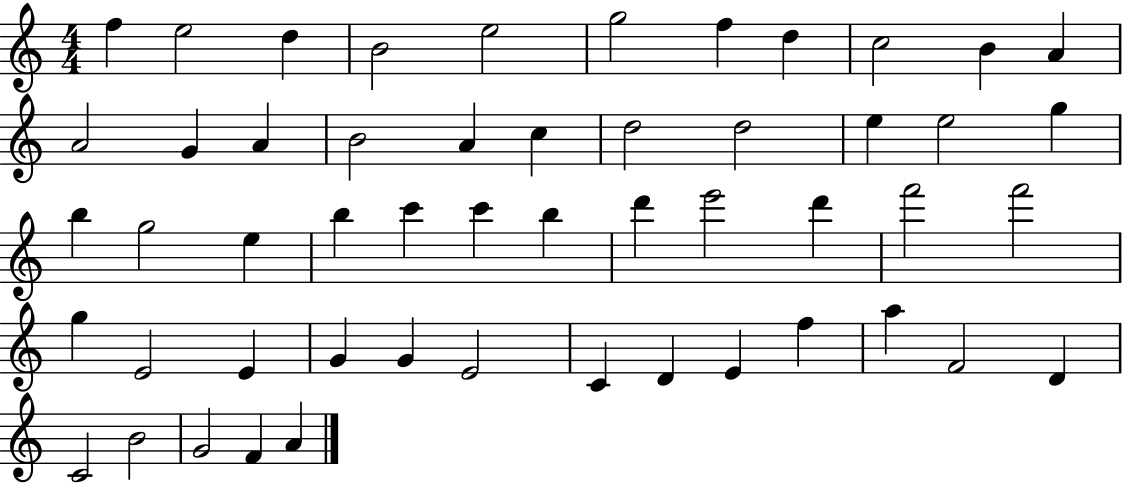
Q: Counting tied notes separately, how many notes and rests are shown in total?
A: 52